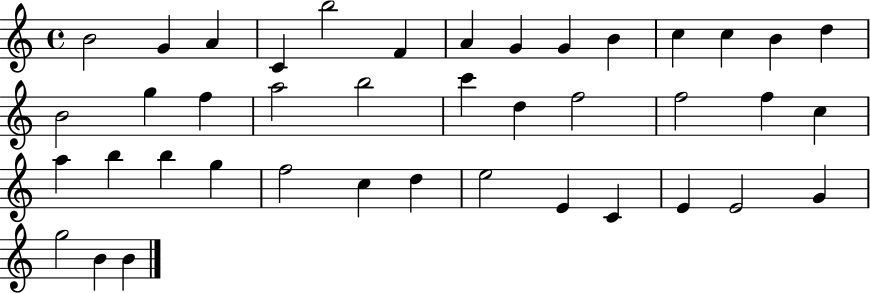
B4/h G4/q A4/q C4/q B5/h F4/q A4/q G4/q G4/q B4/q C5/q C5/q B4/q D5/q B4/h G5/q F5/q A5/h B5/h C6/q D5/q F5/h F5/h F5/q C5/q A5/q B5/q B5/q G5/q F5/h C5/q D5/q E5/h E4/q C4/q E4/q E4/h G4/q G5/h B4/q B4/q